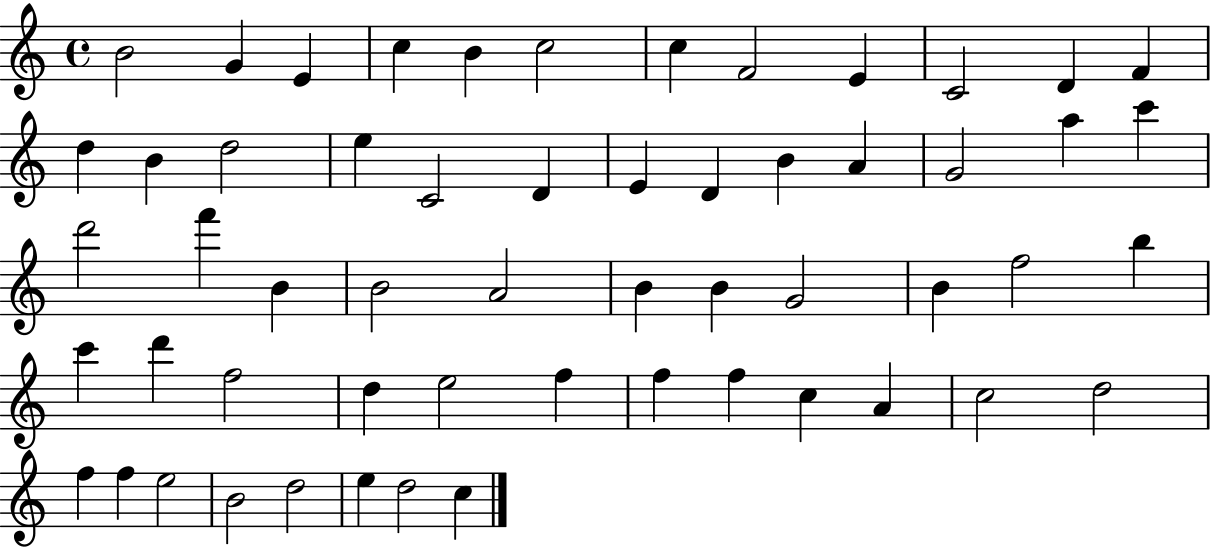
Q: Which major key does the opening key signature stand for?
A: C major